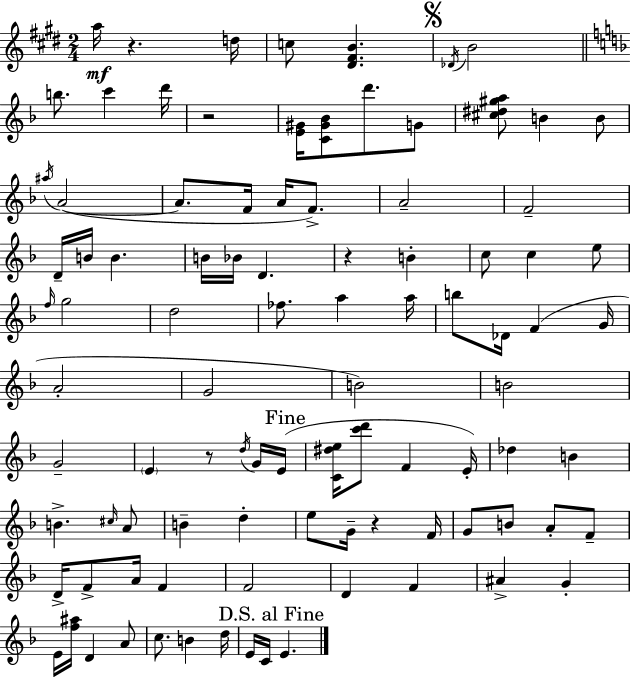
X:1
T:
M:2/4
L:1/8
K:E
!mf!a/2 z3 =d/2 | =c [DFB]3 !segno!| {/_D/2} B4 ||
K:F
=b3/2 c'2 d'/2 | z4 | [E^G]/2 [C^GB] d'3/2 =G | [^c^d^ga] =B2 =B |
{/^a/2} (=A4- | A3/2 F/2 A/2 !accent!F3/2) | !tenuto!A4 | !tenuto!F4 |
!tenuto!D/2 =B/2 =B3 | =B/2 _B/2 D3 | z2 .=B2 | c c2 e |
{f/2} g4 | d4 | _f3/2 a2 a/2 | =b _D/2 (F2 G/2 |
.A4 | G4 | =B4) | =B4 |
!tenuto!G4 | E2 z {/d/2} G/2 (E/2 "^Fine"| [C^de]/2 [c'=d'] F2 .E/2) | _d2 =B2 |
!accent!=B3 {^c/2} A | !tenuto!=B2 .d2 | e !tenuto!G/2 z2 F/2 | G =B .A !tenuto!F |
!accent!D/2 !accent!F A/2 F2 | F4 | D2 F2 | !accent!^A2 .G2 |
E/2 [f^a]/2 D2 =A | c3/2 =B2 d/2 | E/2 C/2 E3 "^D.S. al Fine"|]